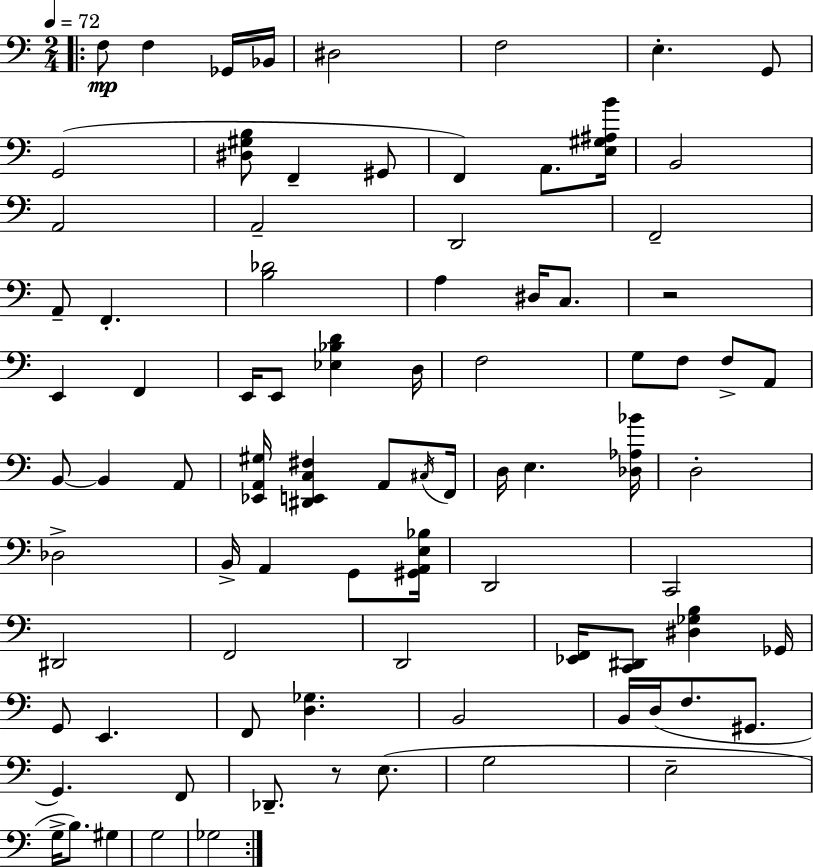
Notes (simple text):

F3/e F3/q Gb2/s Bb2/s D#3/h F3/h E3/q. G2/e G2/h [D#3,G#3,B3]/e F2/q G#2/e F2/q A2/e. [E3,G#3,A#3,B4]/s B2/h A2/h A2/h D2/h F2/h A2/e F2/q. [B3,Db4]/h A3/q D#3/s C3/e. R/h E2/q F2/q E2/s E2/e [Eb3,Bb3,D4]/q D3/s F3/h G3/e F3/e F3/e A2/e B2/e B2/q A2/e [Eb2,A2,G#3]/s [D#2,E2,C3,F#3]/q A2/e {C#3/s} F2/s D3/s E3/q. [Db3,Ab3,Bb4]/s D3/h Db3/h B2/s A2/q G2/e [G#2,A2,E3,Bb3]/s D2/h C2/h D#2/h F2/h D2/h [Eb2,F2]/s [C2,D#2]/e [D#3,Gb3,B3]/q Gb2/s G2/e E2/q. F2/e [D3,Gb3]/q. B2/h B2/s D3/s F3/e. G#2/e. G2/q. F2/e Db2/e. R/e E3/e. G3/h E3/h G3/s B3/e. G#3/q G3/h Gb3/h